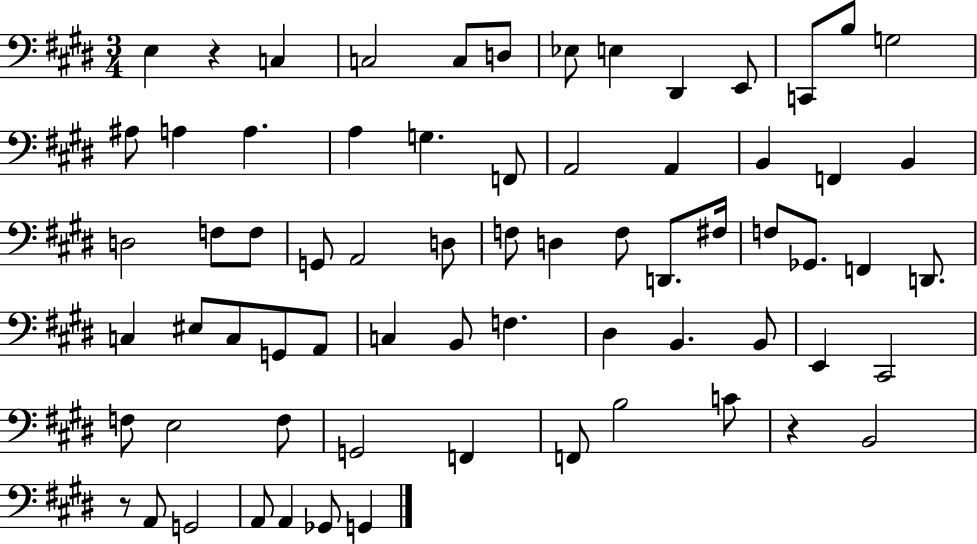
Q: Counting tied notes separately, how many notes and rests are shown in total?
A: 69